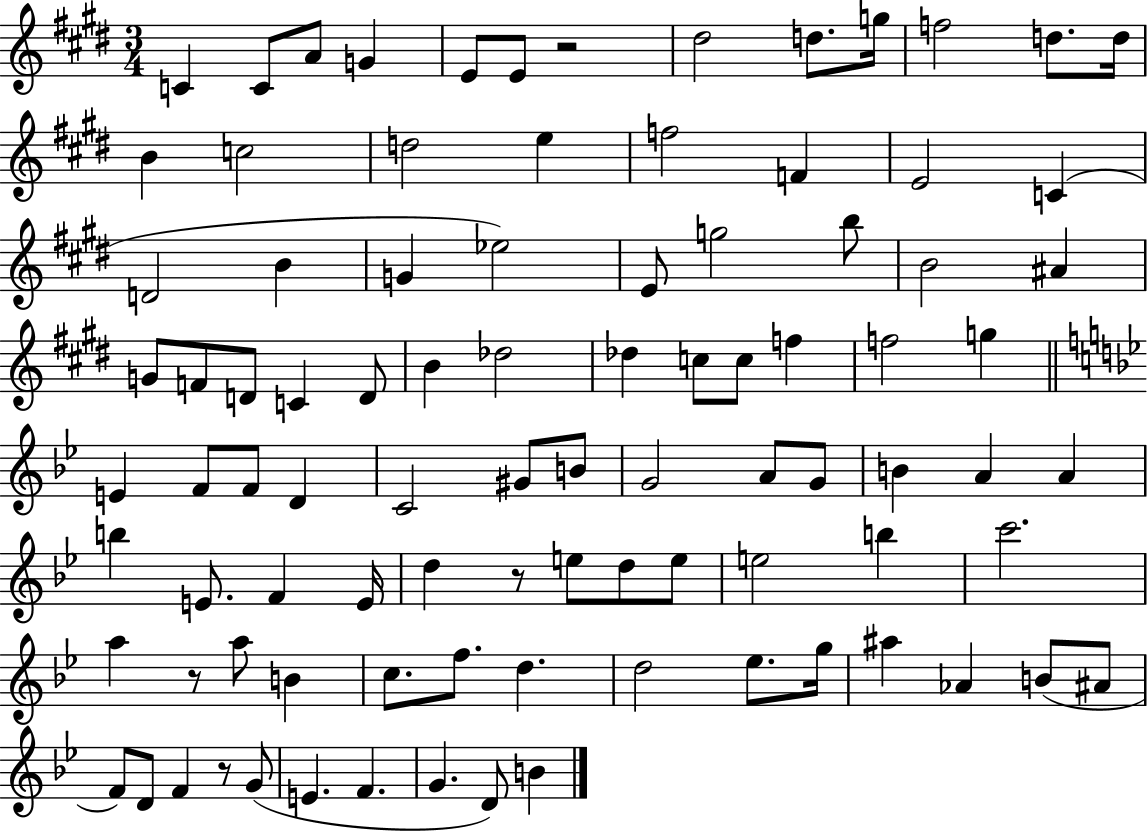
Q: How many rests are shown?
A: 4